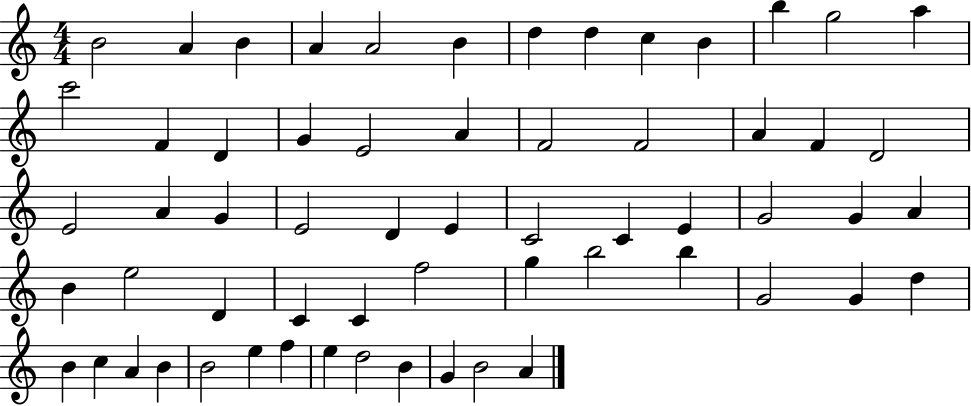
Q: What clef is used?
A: treble